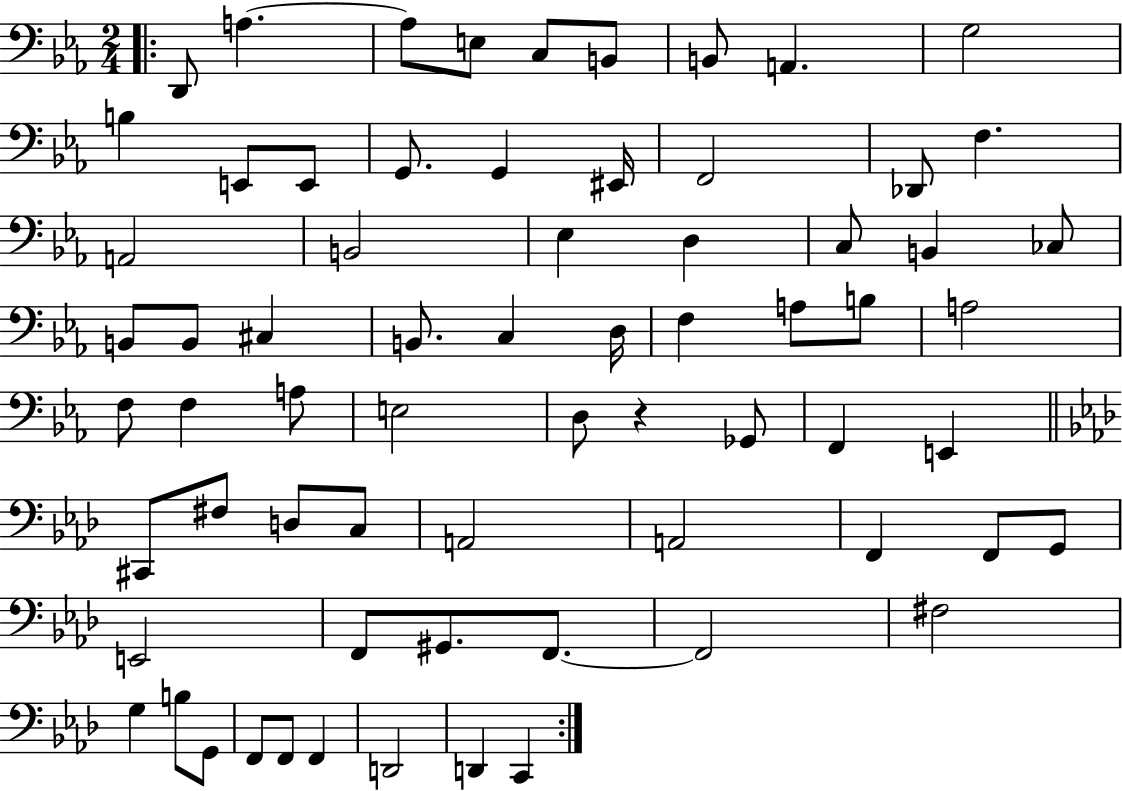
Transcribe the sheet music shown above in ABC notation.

X:1
T:
M:2/4
L:1/8
K:Eb clef=bass
|: D,, =A,3- | =A, =E, C, =B,, | =B,, =A,,3 | G,4 |
=B,2 =E,, =E,, | G,,3/2 G,,2 ^E,,/2 | F,,4 | _D,, F,3 |
=A,,4 | =B,,4 | E,2 D,2 | C, =B,,2 _C, |
=B,, =B,, ^C,2 | =B,,3/2 C,2 D,/2 | F,2 =A, =B, | =A,4 |
F, F,2 =A, | =E,4 | D, z2 _G,, | F,,2 =E,,2 ||
K:Fm clef=bass
^C,, ^F, =D, =C, | =A,,4 | =A,,4 | F,,2 F,, G,, |
=E,,4 | F,, ^G,,3/2 F,,3/2- | F,,4 | ^F,4 |
G,2 =B, G,, | F,, F,, F,,2 | =D,,4 | =D,,2 C,,2 :|